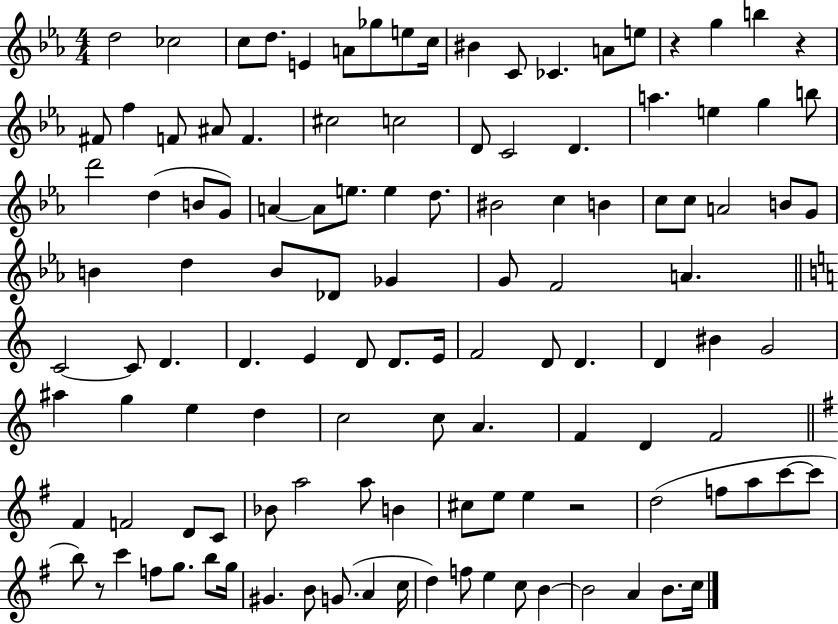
D5/h Cb5/h C5/e D5/e. E4/q A4/e Gb5/e E5/e C5/s B#4/q C4/e Cb4/q. A4/e E5/e R/q G5/q B5/q R/q F#4/e F5/q F4/e A#4/e F4/q. C#5/h C5/h D4/e C4/h D4/q. A5/q. E5/q G5/q B5/e D6/h D5/q B4/e G4/e A4/q A4/e E5/e. E5/q D5/e. B#4/h C5/q B4/q C5/e C5/e A4/h B4/e G4/e B4/q D5/q B4/e Db4/e Gb4/q G4/e F4/h A4/q. C4/h C4/e D4/q. D4/q. E4/q D4/e D4/e. E4/s F4/h D4/e D4/q. D4/q B#4/q G4/h A#5/q G5/q E5/q D5/q C5/h C5/e A4/q. F4/q D4/q F4/h F#4/q F4/h D4/e C4/e Bb4/e A5/h A5/e B4/q C#5/e E5/e E5/q R/h D5/h F5/e A5/e C6/e C6/e B5/e R/e C6/q F5/e G5/e. B5/e G5/s G#4/q. B4/e G4/e. A4/q C5/s D5/q F5/e E5/q C5/e B4/q B4/h A4/q B4/e. C5/s